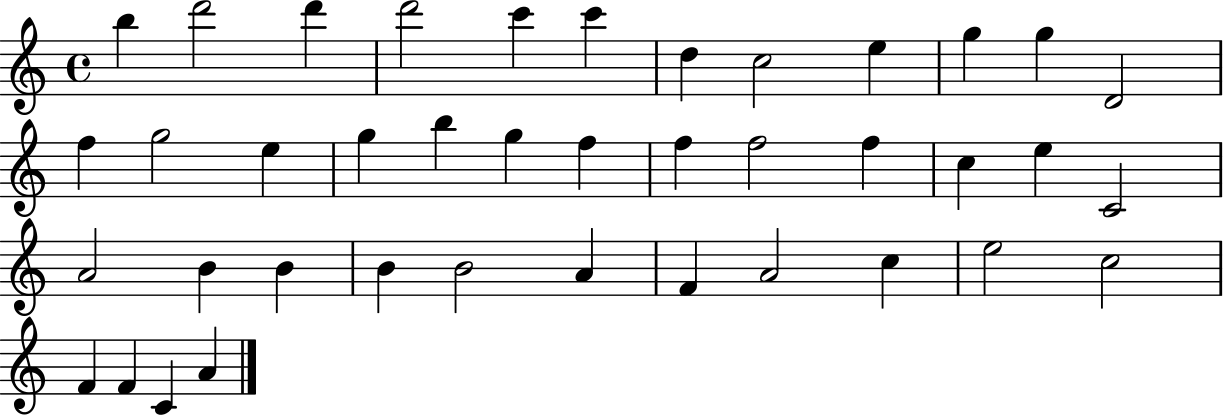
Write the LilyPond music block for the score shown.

{
  \clef treble
  \time 4/4
  \defaultTimeSignature
  \key c \major
  b''4 d'''2 d'''4 | d'''2 c'''4 c'''4 | d''4 c''2 e''4 | g''4 g''4 d'2 | \break f''4 g''2 e''4 | g''4 b''4 g''4 f''4 | f''4 f''2 f''4 | c''4 e''4 c'2 | \break a'2 b'4 b'4 | b'4 b'2 a'4 | f'4 a'2 c''4 | e''2 c''2 | \break f'4 f'4 c'4 a'4 | \bar "|."
}